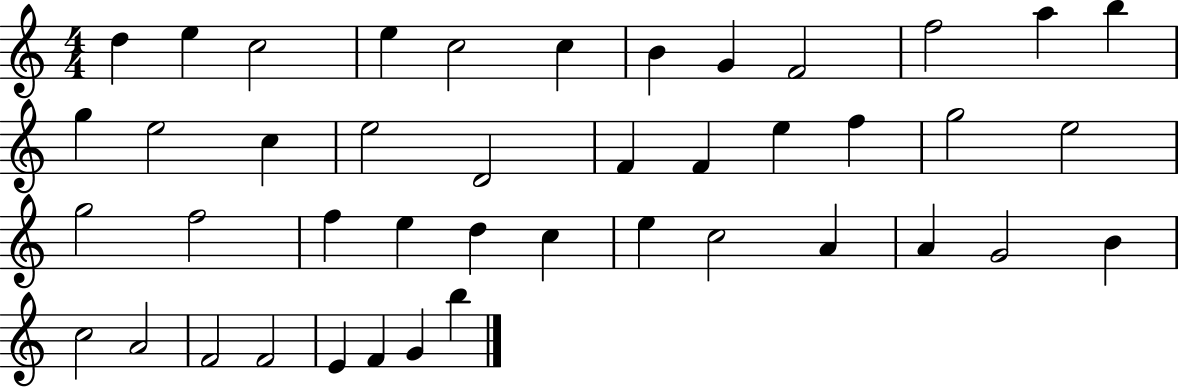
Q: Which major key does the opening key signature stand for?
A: C major